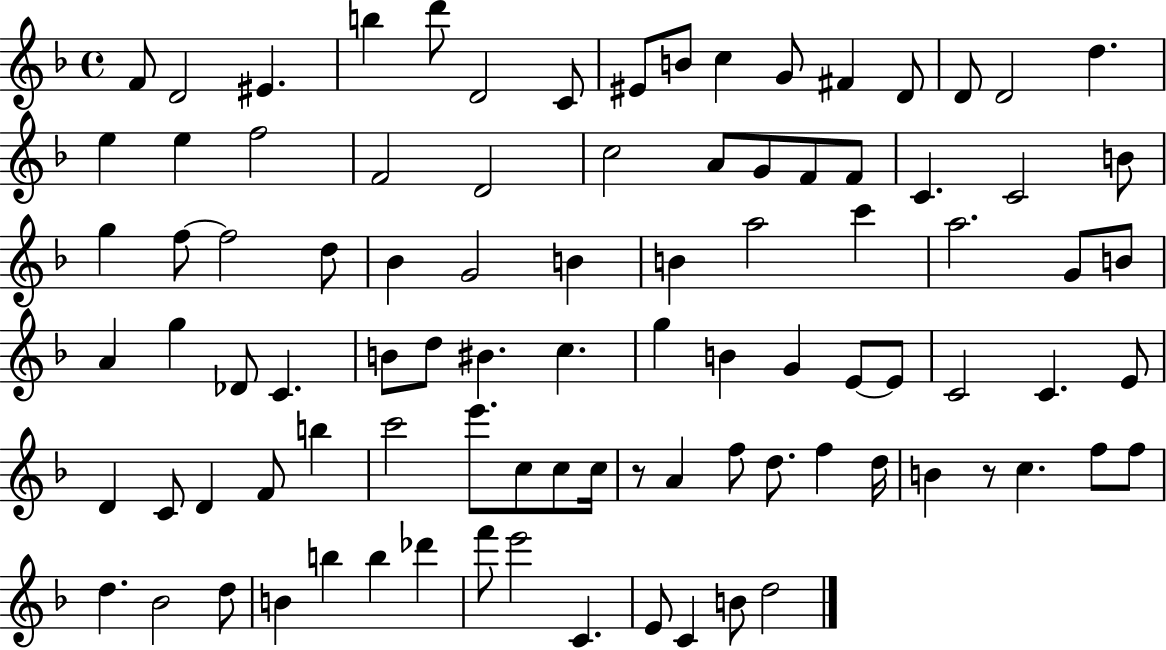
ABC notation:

X:1
T:
M:C
L:1/8
K:F
F D4 ^E3 | =b2 d' D4 C | ^E =B c2 G ^F2 D | D D4 d3 |
e2 e2 f4 | F4 D4 | c4 A G F F | C3 C4 =B |
g2 f- f4 d | B2 G4 =B2 | =B2 a4 c'2 | a6 G =B |
A2 g2 _D C3 | =B d ^B3 c3 | g2 =B2 G2 E- E | C4 C3 E |
D2 C D2 F =b2 | c'4 e'3/2 c c c/2 | z A2 f d3/2 f2 d/2 | =B2 z c3 f f |
d3 B4 d | =B2 =b2 =b2 _d'2 | f' e'4 C3 | E C2 =B d4 |]